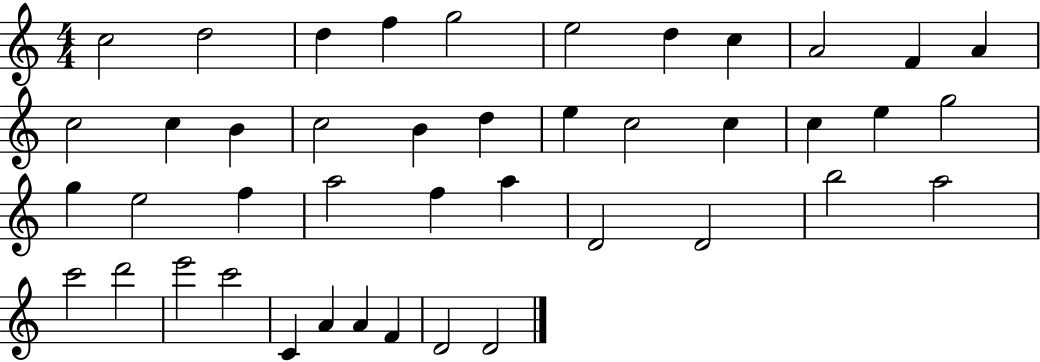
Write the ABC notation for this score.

X:1
T:
M:4/4
L:1/8
K:C
c4 d4 | d2 f2 g4 | e4 d2 c2 | A4 F2 A2 |
c4 c2 B2 | c4 B2 d2 | e2 c4 c2 | c2 e2 g4 |
g2 e4 f2 | a4 f2 a2 | D4 D4 | b4 a4 |
c'4 d'4 | e'4 c'4 | C2 A2 A2 F2 | D4 D4 |]